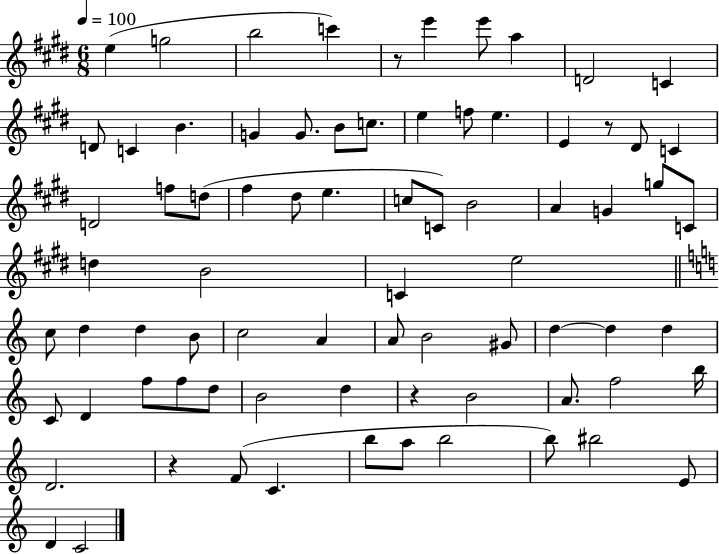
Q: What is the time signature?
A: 6/8